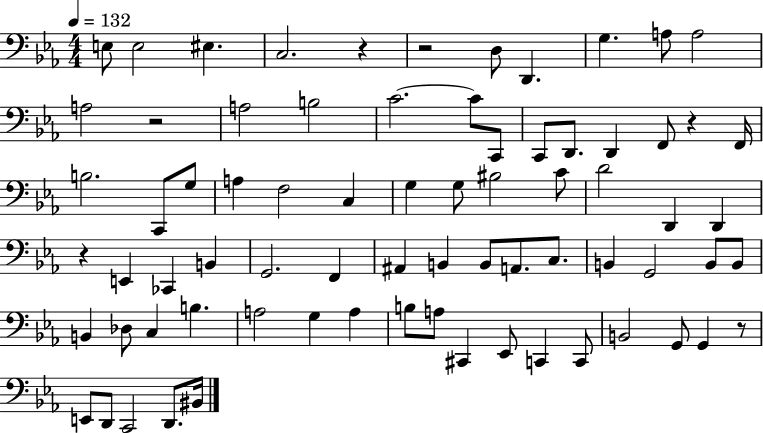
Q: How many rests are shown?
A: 6